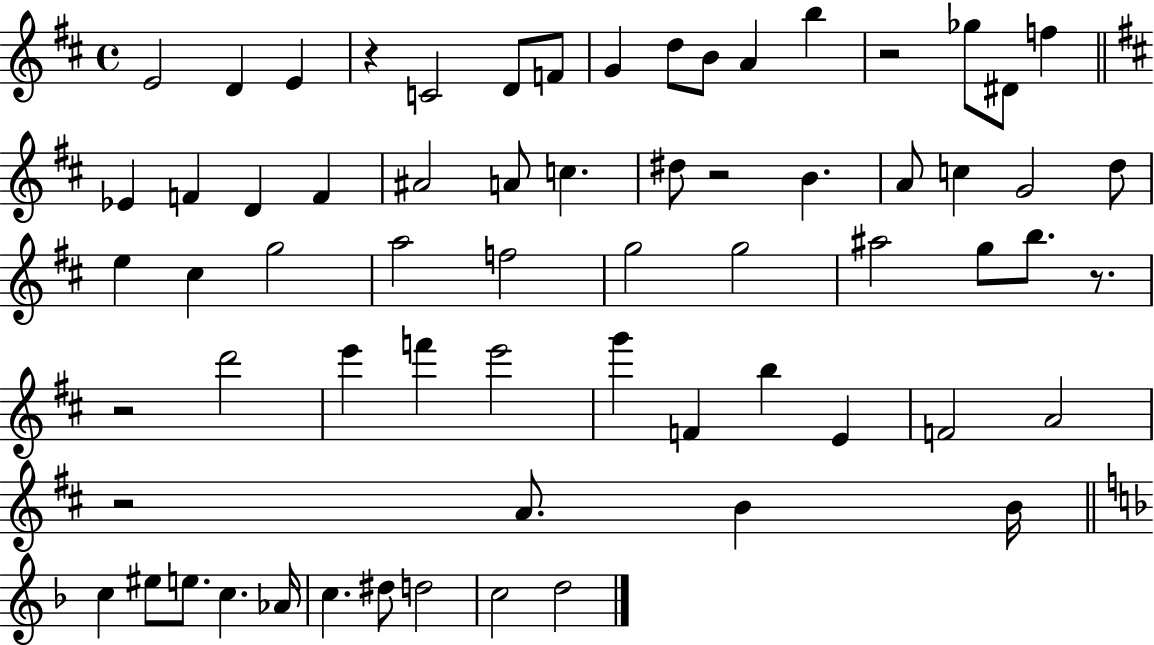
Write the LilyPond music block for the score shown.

{
  \clef treble
  \time 4/4
  \defaultTimeSignature
  \key d \major
  e'2 d'4 e'4 | r4 c'2 d'8 f'8 | g'4 d''8 b'8 a'4 b''4 | r2 ges''8 dis'8 f''4 | \break \bar "||" \break \key d \major ees'4 f'4 d'4 f'4 | ais'2 a'8 c''4. | dis''8 r2 b'4. | a'8 c''4 g'2 d''8 | \break e''4 cis''4 g''2 | a''2 f''2 | g''2 g''2 | ais''2 g''8 b''8. r8. | \break r2 d'''2 | e'''4 f'''4 e'''2 | g'''4 f'4 b''4 e'4 | f'2 a'2 | \break r2 a'8. b'4 b'16 | \bar "||" \break \key f \major c''4 eis''8 e''8. c''4. aes'16 | c''4. dis''8 d''2 | c''2 d''2 | \bar "|."
}